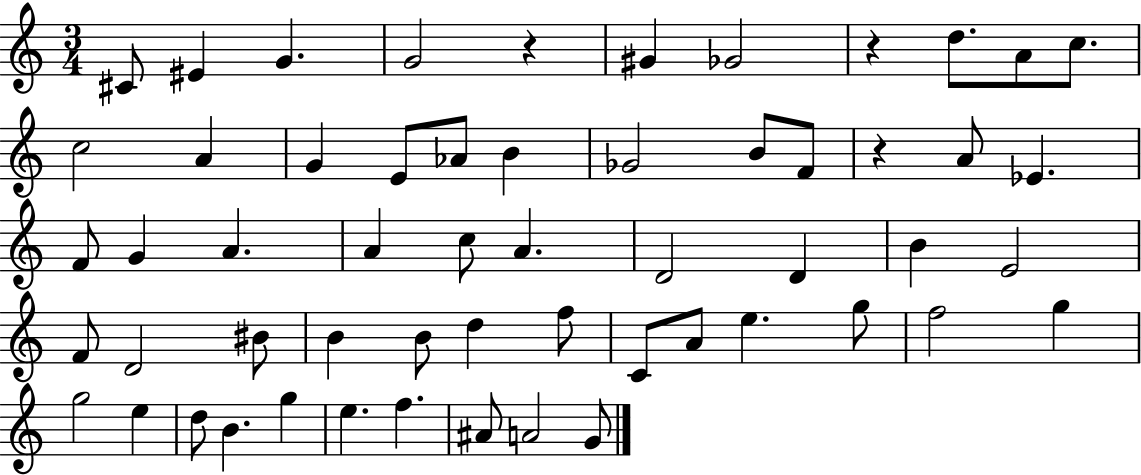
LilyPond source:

{
  \clef treble
  \numericTimeSignature
  \time 3/4
  \key c \major
  cis'8 eis'4 g'4. | g'2 r4 | gis'4 ges'2 | r4 d''8. a'8 c''8. | \break c''2 a'4 | g'4 e'8 aes'8 b'4 | ges'2 b'8 f'8 | r4 a'8 ees'4. | \break f'8 g'4 a'4. | a'4 c''8 a'4. | d'2 d'4 | b'4 e'2 | \break f'8 d'2 bis'8 | b'4 b'8 d''4 f''8 | c'8 a'8 e''4. g''8 | f''2 g''4 | \break g''2 e''4 | d''8 b'4. g''4 | e''4. f''4. | ais'8 a'2 g'8 | \break \bar "|."
}